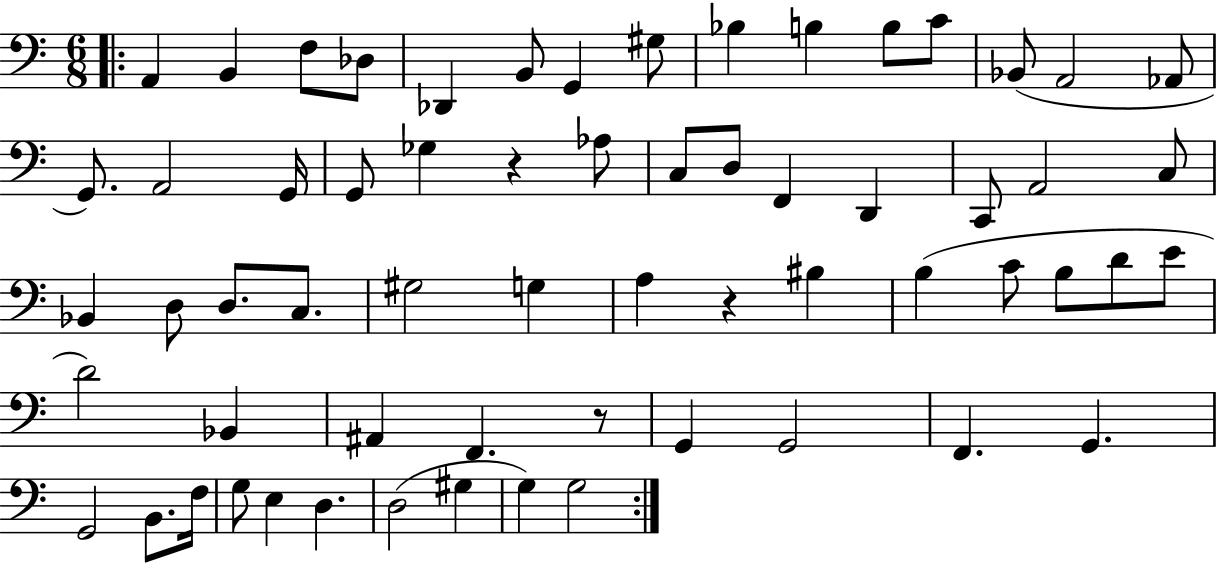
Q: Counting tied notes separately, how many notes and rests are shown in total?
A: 62